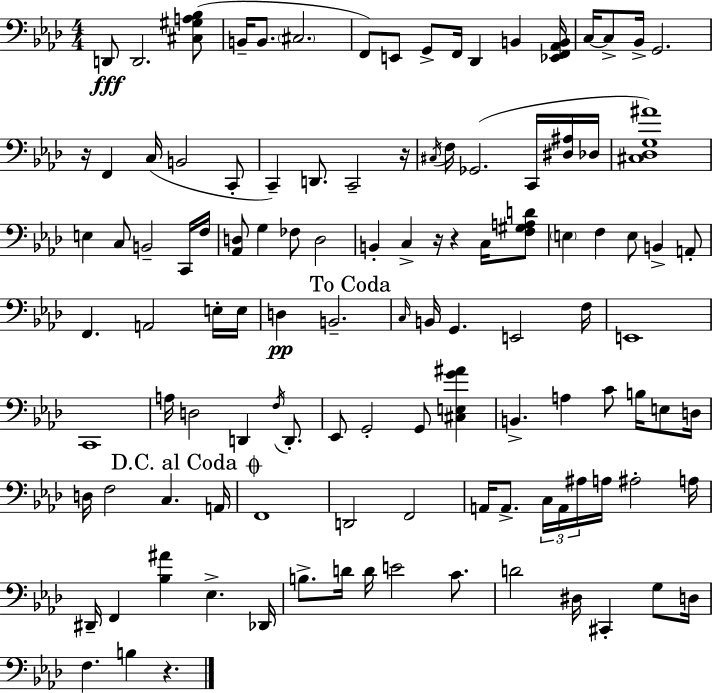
D2/e D2/h. [C#3,G#3,A3,Bb3]/e B2/s B2/e. C#3/h. F2/e E2/e G2/e F2/s Db2/q B2/q [Eb2,F2,Ab2,B2]/s C3/s C3/e Bb2/s G2/h. R/s F2/q C3/s B2/h C2/e C2/q D2/e. C2/h R/s {C#3/s} F3/s Gb2/h. C2/s [D#3,A#3]/s Db3/s [C#3,Db3,G3,A#4]/w E3/q C3/e B2/h C2/s F3/s [Ab2,D3]/e G3/q Fb3/e D3/h B2/q C3/q R/s R/q C3/s [F3,G#3,A3,D4]/e E3/q F3/q E3/e B2/q A2/e F2/q. A2/h E3/s E3/s D3/q B2/h. {C3/s} B2/s G2/q. E2/h F3/s E2/w C2/w A3/s D3/h D2/q {F3/s} D2/e. Eb2/e G2/h G2/e [C#3,E3,G4,A#4]/q B2/q. A3/q C4/e B3/s E3/e D3/s D3/s F3/h C3/q. A2/s F2/w D2/h F2/h A2/s A2/e. 3(C3/s A2/s A#3/s) A3/s A#3/h A3/s D#2/s F2/q [Bb3,A#4]/q Eb3/q. Db2/s B3/e. D4/s D4/s E4/h C4/e. D4/h D#3/s C#2/q G3/e D3/s F3/q. B3/q R/q.